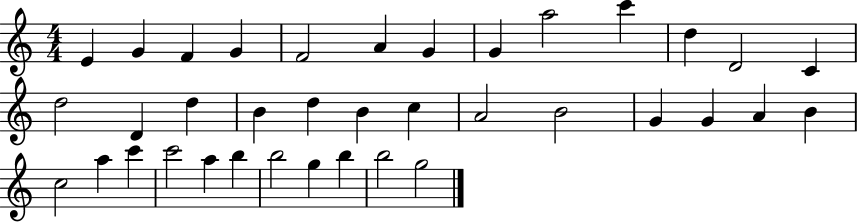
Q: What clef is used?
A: treble